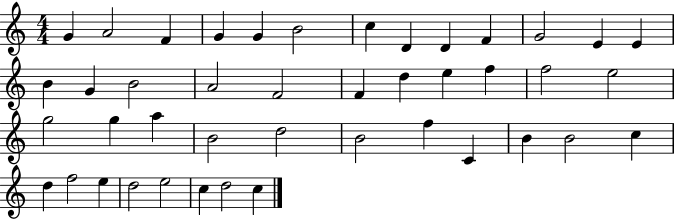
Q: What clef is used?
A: treble